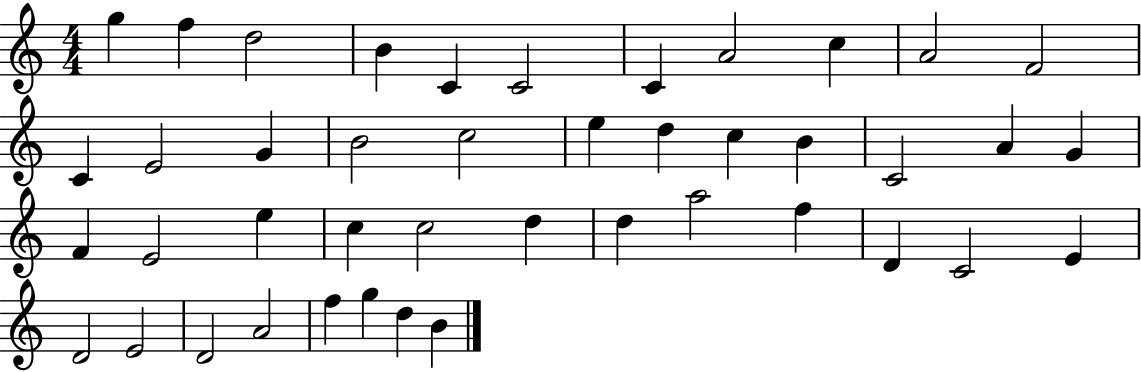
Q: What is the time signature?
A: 4/4